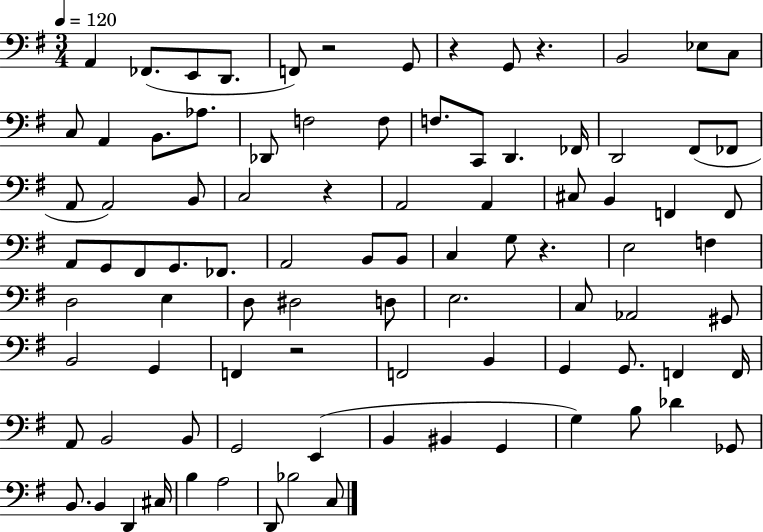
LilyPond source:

{
  \clef bass
  \numericTimeSignature
  \time 3/4
  \key g \major
  \tempo 4 = 120
  a,4 fes,8.( e,8 d,8. | f,8) r2 g,8 | r4 g,8 r4. | b,2 ees8 c8 | \break c8 a,4 b,8. aes8. | des,8 f2 f8 | f8. c,8 d,4. fes,16 | d,2 fis,8( fes,8 | \break a,8 a,2) b,8 | c2 r4 | a,2 a,4 | cis8 b,4 f,4 f,8 | \break a,8 g,8 fis,8 g,8. fes,8. | a,2 b,8 b,8 | c4 g8 r4. | e2 f4 | \break d2 e4 | d8 dis2 d8 | e2. | c8 aes,2 gis,8 | \break b,2 g,4 | f,4 r2 | f,2 b,4 | g,4 g,8. f,4 f,16 | \break a,8 b,2 b,8 | g,2 e,4( | b,4 bis,4 g,4 | g4) b8 des'4 ges,8 | \break b,8. b,4 d,4 cis16 | b4 a2 | d,8 bes2 c8 | \bar "|."
}